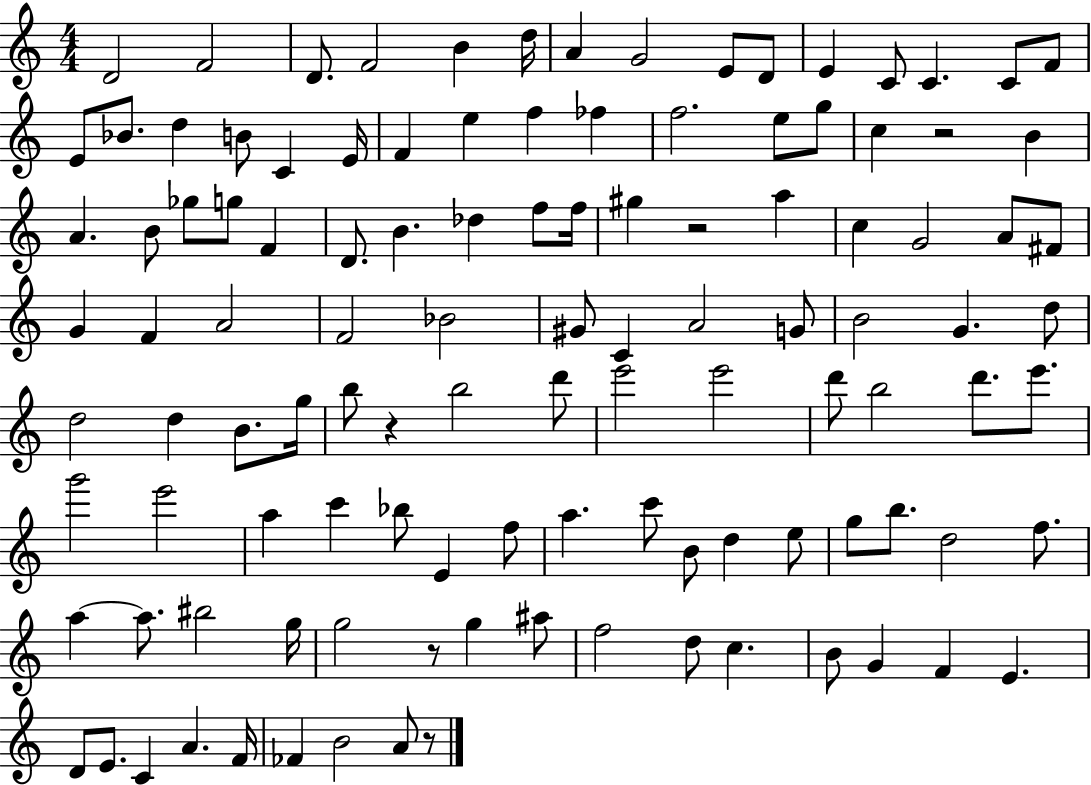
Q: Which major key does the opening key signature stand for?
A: C major